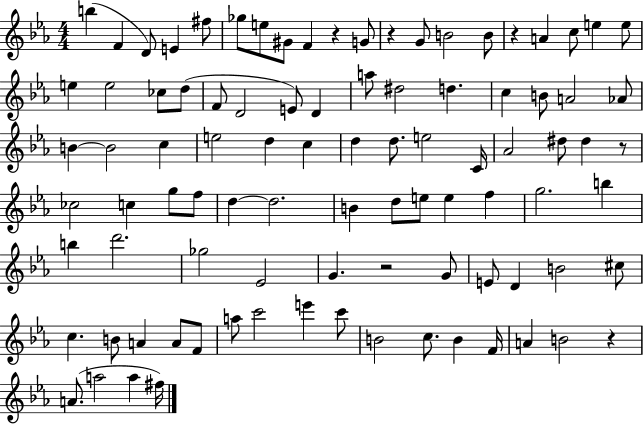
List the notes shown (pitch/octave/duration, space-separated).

B5/q F4/q D4/e E4/q F#5/e Gb5/e E5/e G#4/e F4/q R/q G4/e R/q G4/e B4/h B4/e R/q A4/q C5/e E5/q E5/e E5/q E5/h Cb5/e D5/e F4/e D4/h E4/e D4/q A5/e D#5/h D5/q. C5/q B4/e A4/h Ab4/e B4/q B4/h C5/q E5/h D5/q C5/q D5/q D5/e. E5/h C4/s Ab4/h D#5/e D#5/q R/e Cb5/h C5/q G5/e F5/e D5/q D5/h. B4/q D5/e E5/e E5/q F5/q G5/h. B5/q B5/q D6/h. Gb5/h Eb4/h G4/q. R/h G4/e E4/e D4/q B4/h C#5/e C5/q. B4/e A4/q A4/e F4/e A5/e C6/h E6/q C6/e B4/h C5/e. B4/q F4/s A4/q B4/h R/q A4/e. A5/h A5/q F#5/s